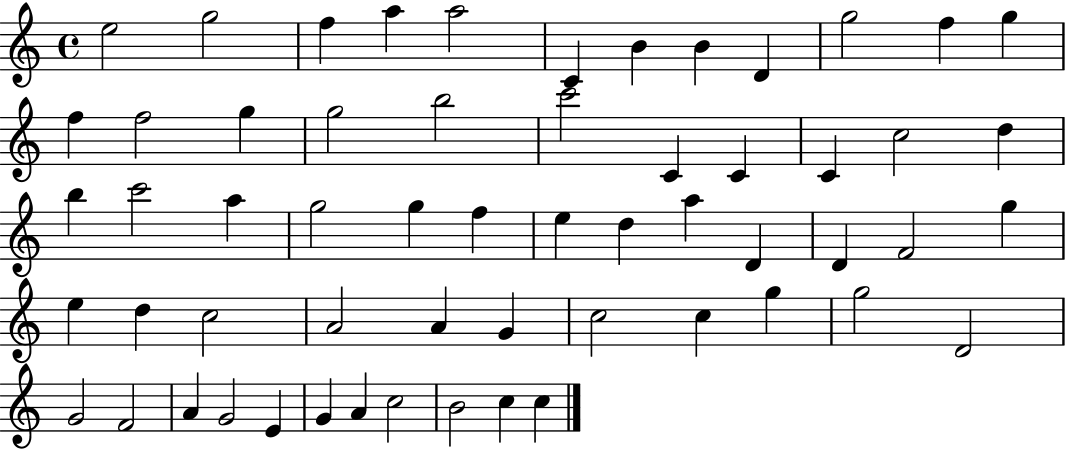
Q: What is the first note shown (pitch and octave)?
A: E5